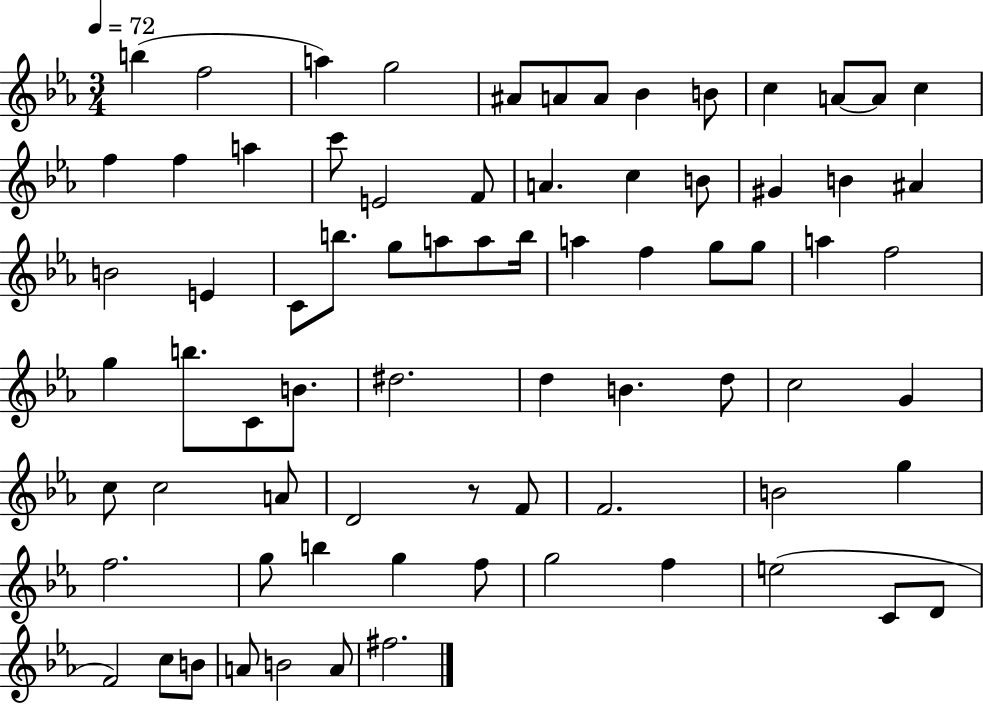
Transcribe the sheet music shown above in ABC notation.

X:1
T:
M:3/4
L:1/8
Q:1/4=72
K:Eb
(=b2 f4 | =a2) g4 | ^A =A =A B2 =B | c2 =A- =A c2 |
f2 f2 =a2 | c' =E4 F | =A3 c2 =B | ^G2 =B2 ^A2 |
=B4 =E2 | C =b3/2 g =a =a =b/2 | =a2 f2 g g | =a2 f4 |
g2 =b3/2 C =B3/2 | ^d6 | d2 =B3 d | c4 G2 |
c c4 =A | D4 z F | F6 | =B4 g2 |
f6 | g =b2 g2 f | g4 f2 | (=e4 C D |
F4) c =B | =A =B4 =A | ^f6 |]